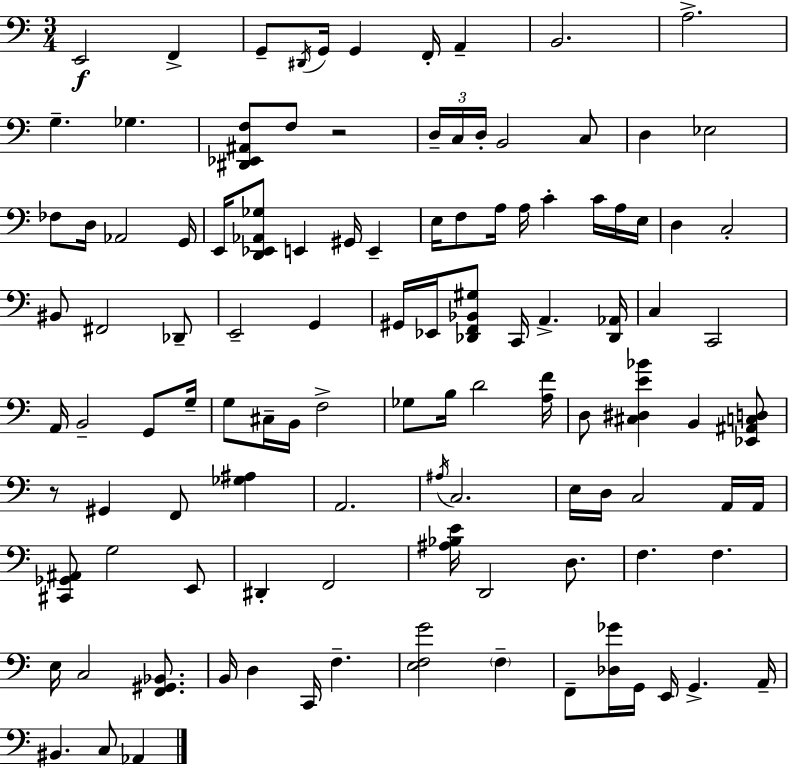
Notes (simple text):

E2/h F2/q G2/e {D#2/s} G2/s G2/q F2/s A2/q B2/h. A3/h. G3/q. Gb3/q. [D#2,Eb2,A#2,F3]/e F3/e R/h 3(D3/s C3/s D3/s) B2/h C3/e D3/q Eb3/h Fb3/e D3/s Ab2/h G2/s E2/s [D2,Eb2,Ab2,Gb3]/e E2/q G#2/s E2/q E3/s F3/e A3/s A3/s C4/q C4/s A3/s E3/s D3/q C3/h B#2/e F#2/h Db2/e E2/h G2/q G#2/s Eb2/s [Db2,F2,Bb2,G#3]/e C2/s A2/q. [Db2,Ab2]/s C3/q C2/h A2/s B2/h G2/e G3/s G3/e C#3/s B2/s F3/h Gb3/e B3/s D4/h [A3,F4]/s D3/e [C#3,D#3,E4,Bb4]/q B2/q [Eb2,A#2,C3,D3]/e R/e G#2/q F2/e [Gb3,A#3]/q A2/h. {A#3/s} C3/h. E3/s D3/s C3/h A2/s A2/s [C#2,Gb2,A#2]/e G3/h E2/e D#2/q F2/h [A#3,Bb3,E4]/s D2/h D3/e. F3/q. F3/q. E3/s C3/h [F2,G#2,Bb2]/e. B2/s D3/q C2/s F3/q. [E3,F3,G4]/h F3/q F2/e [Db3,Gb4]/s G2/s E2/s G2/q. A2/s B#2/q. C3/e Ab2/q